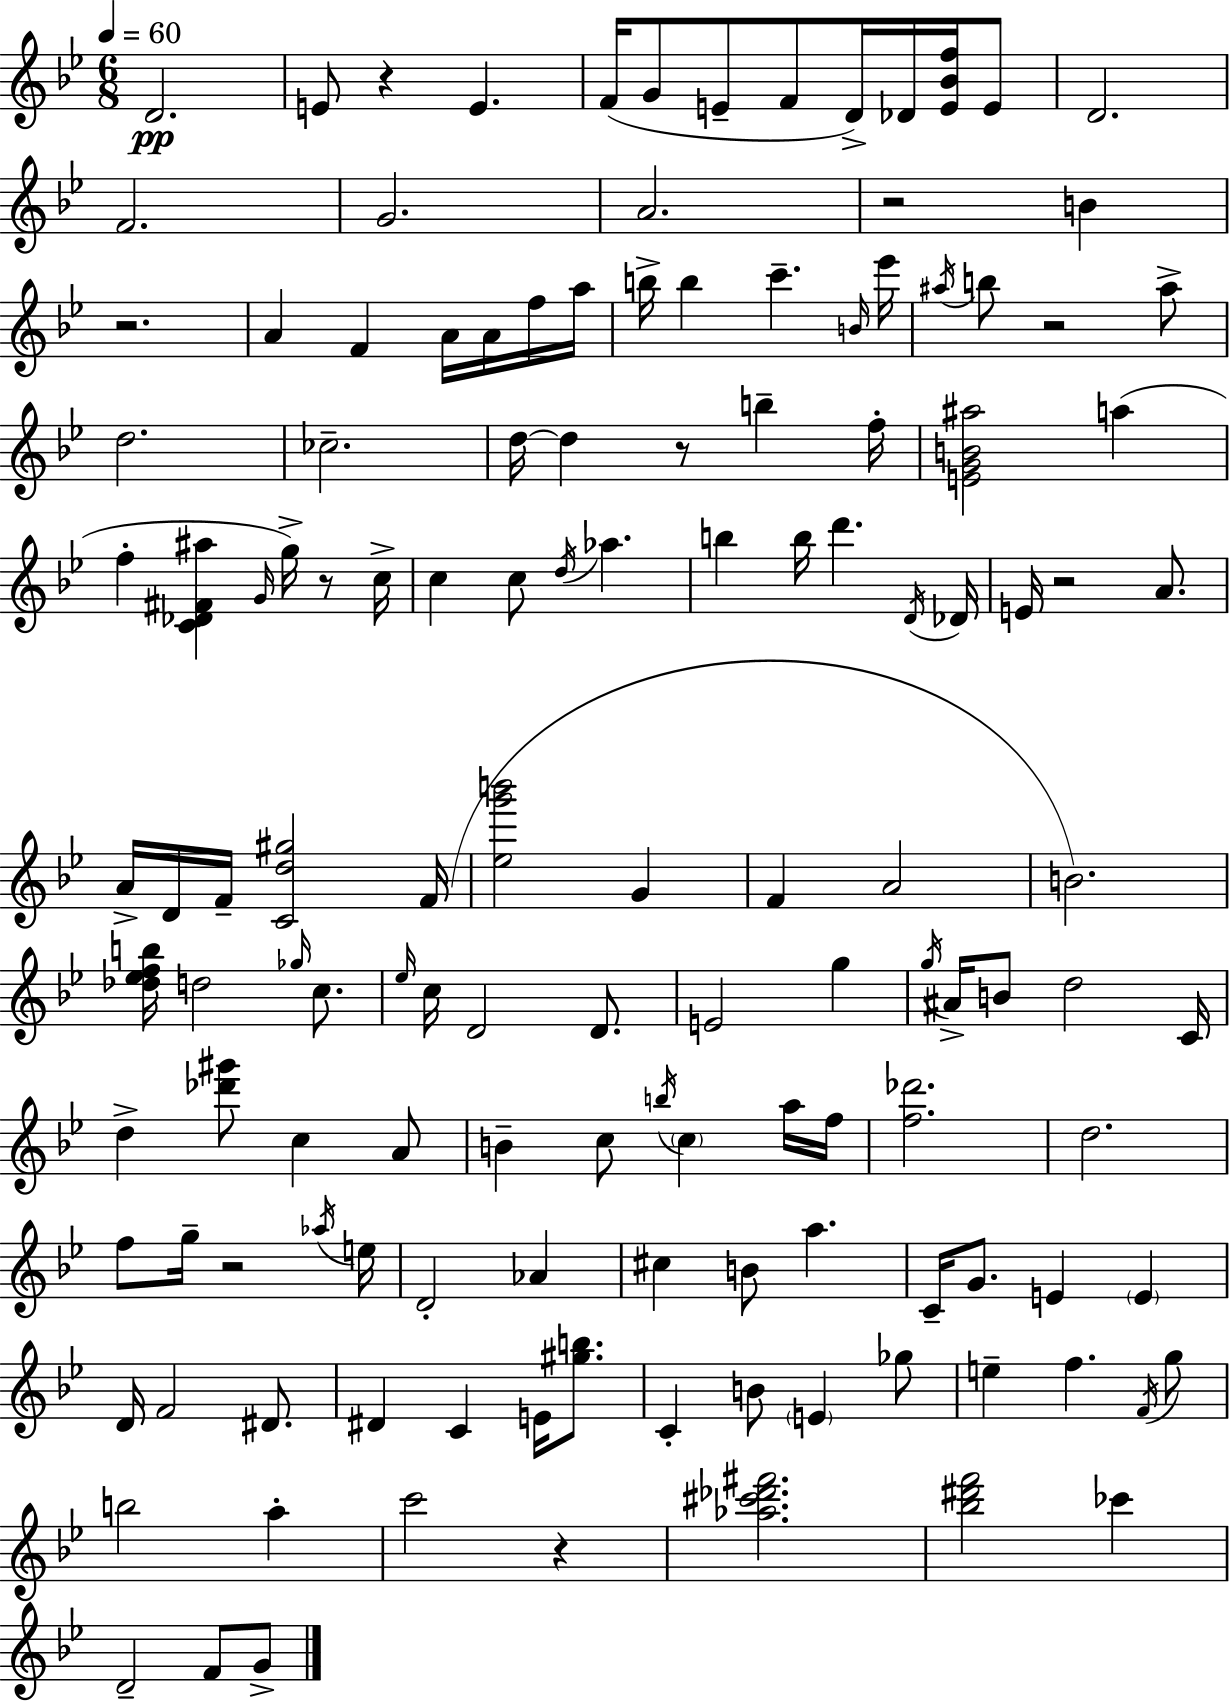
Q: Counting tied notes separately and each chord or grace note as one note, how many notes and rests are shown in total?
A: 137